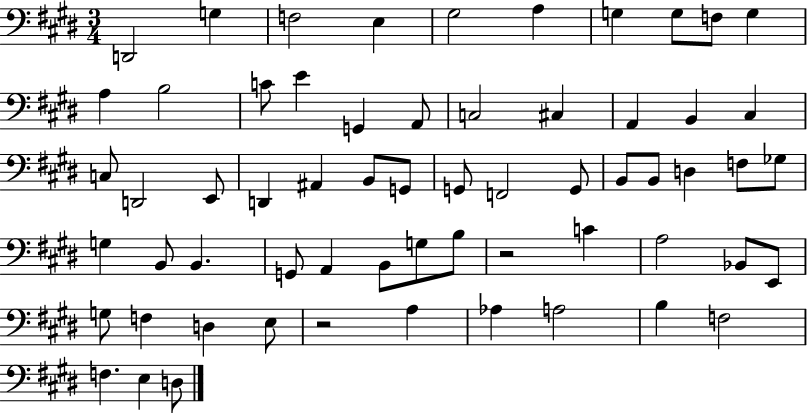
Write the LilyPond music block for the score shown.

{
  \clef bass
  \numericTimeSignature
  \time 3/4
  \key e \major
  d,2 g4 | f2 e4 | gis2 a4 | g4 g8 f8 g4 | \break a4 b2 | c'8 e'4 g,4 a,8 | c2 cis4 | a,4 b,4 cis4 | \break c8 d,2 e,8 | d,4 ais,4 b,8 g,8 | g,8 f,2 g,8 | b,8 b,8 d4 f8 ges8 | \break g4 b,8 b,4. | g,8 a,4 b,8 g8 b8 | r2 c'4 | a2 bes,8 e,8 | \break g8 f4 d4 e8 | r2 a4 | aes4 a2 | b4 f2 | \break f4. e4 d8 | \bar "|."
}